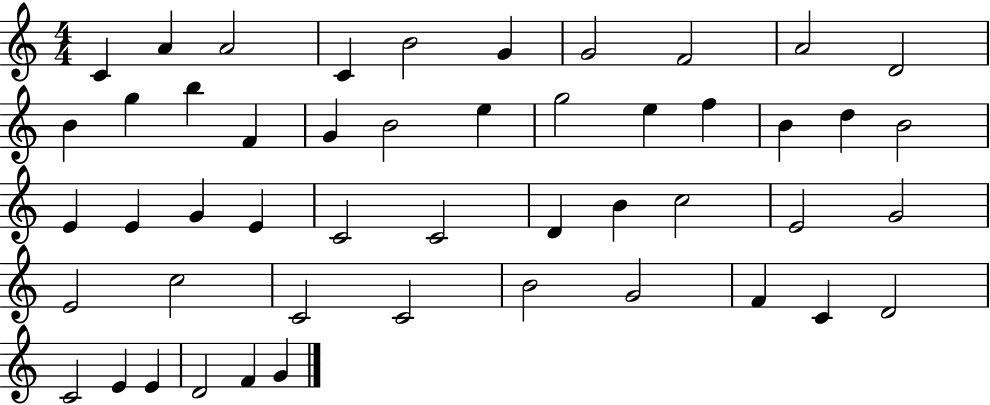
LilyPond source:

{
  \clef treble
  \numericTimeSignature
  \time 4/4
  \key c \major
  c'4 a'4 a'2 | c'4 b'2 g'4 | g'2 f'2 | a'2 d'2 | \break b'4 g''4 b''4 f'4 | g'4 b'2 e''4 | g''2 e''4 f''4 | b'4 d''4 b'2 | \break e'4 e'4 g'4 e'4 | c'2 c'2 | d'4 b'4 c''2 | e'2 g'2 | \break e'2 c''2 | c'2 c'2 | b'2 g'2 | f'4 c'4 d'2 | \break c'2 e'4 e'4 | d'2 f'4 g'4 | \bar "|."
}